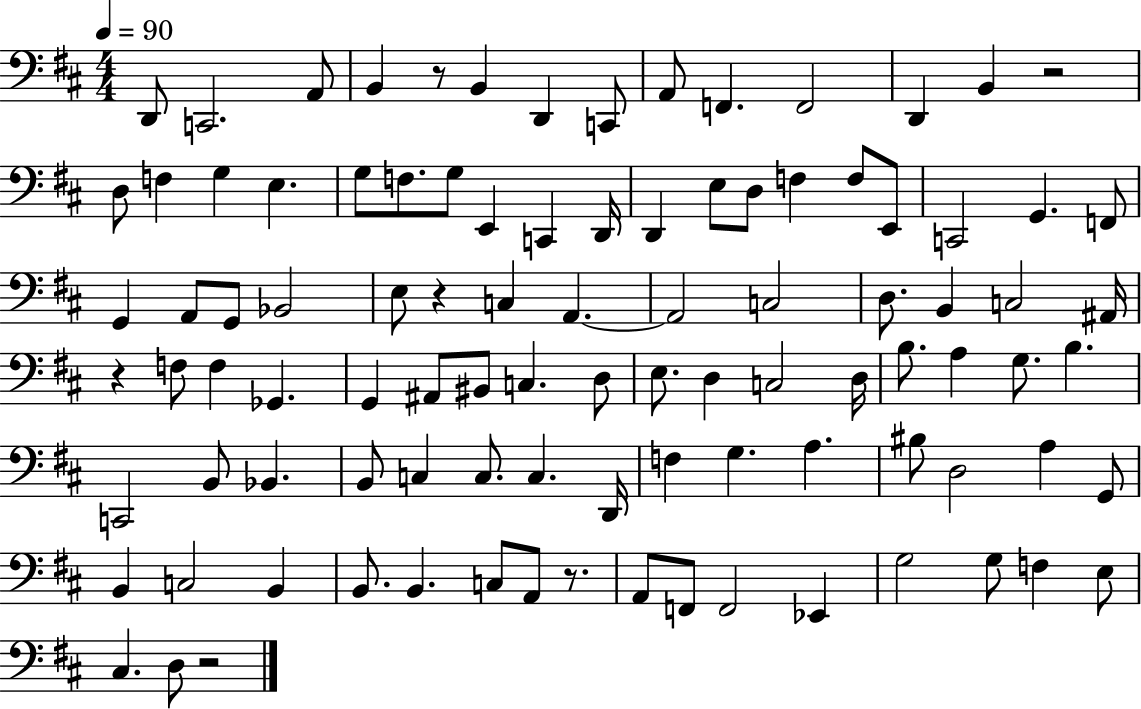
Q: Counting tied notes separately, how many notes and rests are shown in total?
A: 98